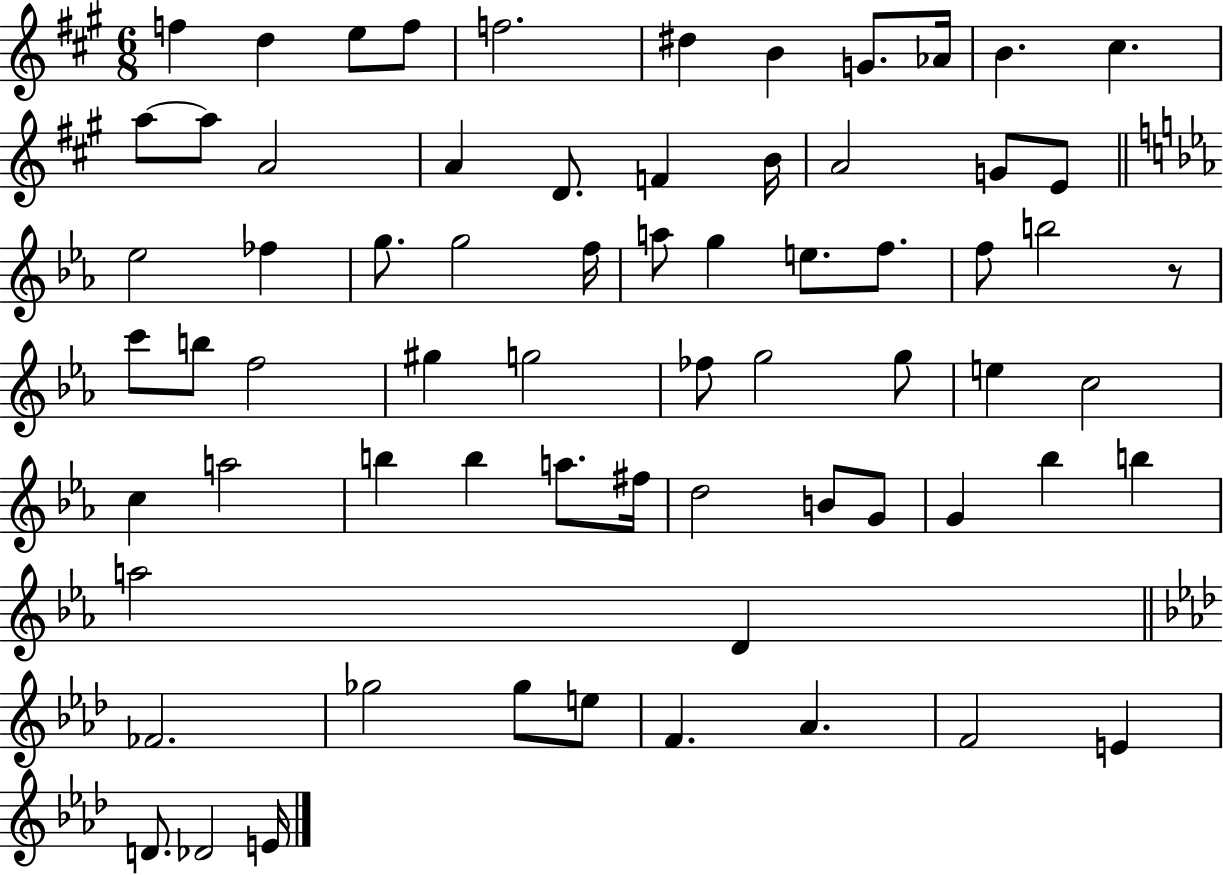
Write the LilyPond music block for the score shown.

{
  \clef treble
  \numericTimeSignature
  \time 6/8
  \key a \major
  f''4 d''4 e''8 f''8 | f''2. | dis''4 b'4 g'8. aes'16 | b'4. cis''4. | \break a''8~ a''8 a'2 | a'4 d'8. f'4 b'16 | a'2 g'8 e'8 | \bar "||" \break \key ees \major ees''2 fes''4 | g''8. g''2 f''16 | a''8 g''4 e''8. f''8. | f''8 b''2 r8 | \break c'''8 b''8 f''2 | gis''4 g''2 | fes''8 g''2 g''8 | e''4 c''2 | \break c''4 a''2 | b''4 b''4 a''8. fis''16 | d''2 b'8 g'8 | g'4 bes''4 b''4 | \break a''2 d'4 | \bar "||" \break \key aes \major fes'2. | ges''2 ges''8 e''8 | f'4. aes'4. | f'2 e'4 | \break d'8. des'2 e'16 | \bar "|."
}